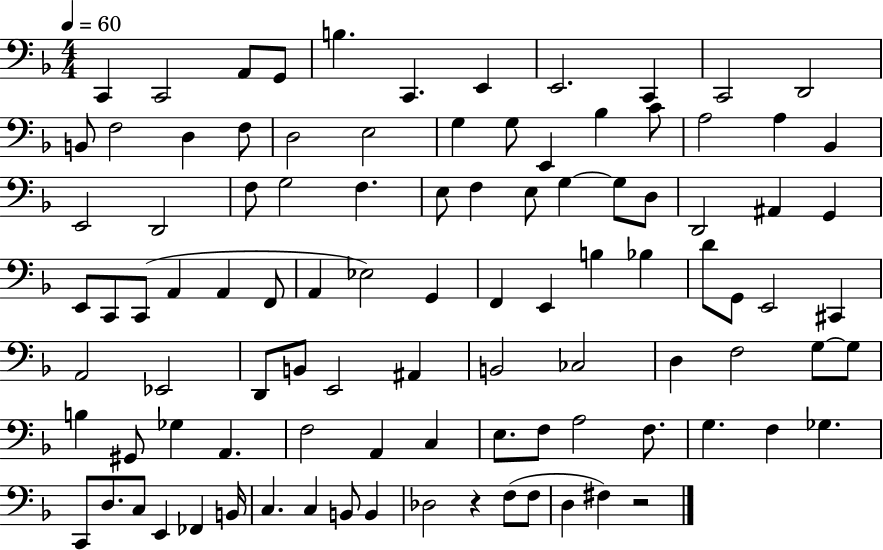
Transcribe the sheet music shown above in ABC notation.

X:1
T:
M:4/4
L:1/8
Q:1/4=60
K:F clef=bass
C,,2 C,,4 A,, G,, | =B,3 C,,3 E,,2 | E,,6 C,,2 | C,,4 D,,4 |
=B,, F,4 D,2 F, | D,4 E,4 | G,2 G, E,,2 B,2 C | A,4 A,2 B,,2 |
E,,4 D,,4 | F, G,4 F,3 | E, F,2 E, G,2- G, D, | D,,4 ^A,,2 G,,2 |
E,, C,, (C,, A,,2 A,,2 F,, | A,,2 _E,4) G,,2 | F,,2 E,,2 =B,2 _B,2 | D G,, E,,4 ^C,,2 |
A,,4 _E,,4 | D,, =B,, E,,4 ^A,,2 | =B,,4 _C,4 | D,2 F,4 G,- G, |
=B,2 ^G,, _G,2 A,,3 | F,4 A,,2 C,2 | E,3/2 F, A,4 F,3/2 | G,3 F,2 _G,3 |
C,, D,3/2 C, E,,2 _F,,2 =B,,/2 | C,3 C,2 =B,, =B,,2 | _D,4 z2 (F, F, | D,2 ^F,2) z4 |]